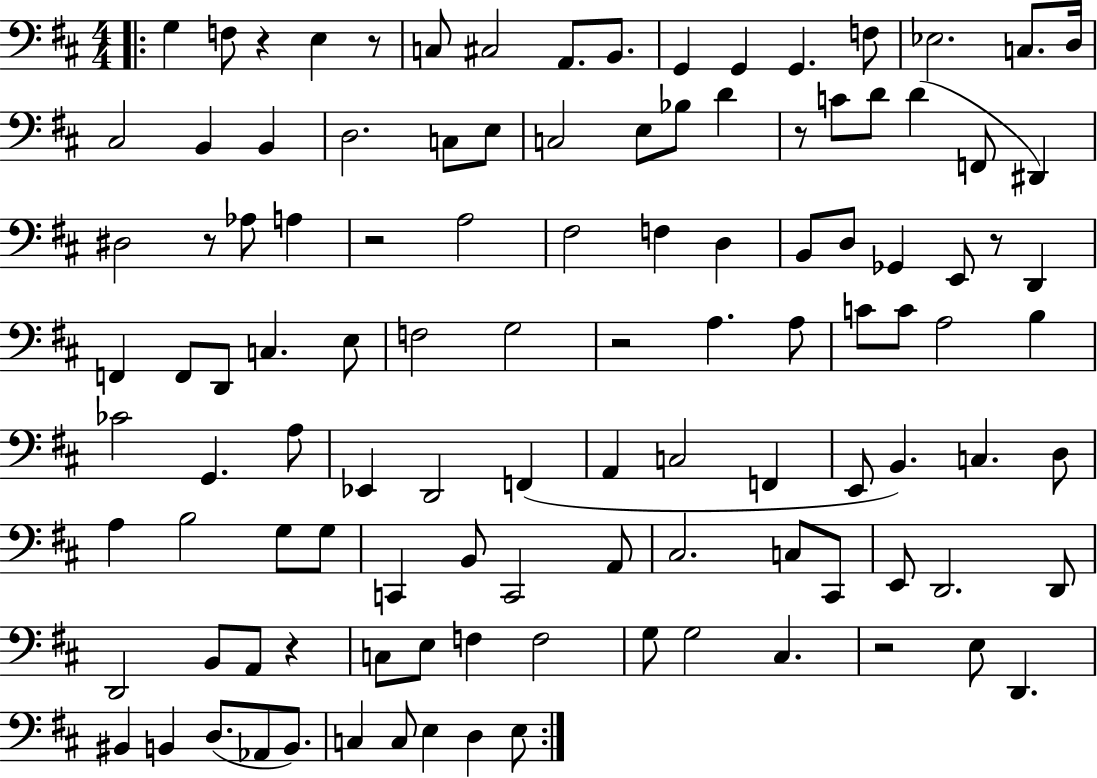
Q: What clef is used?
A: bass